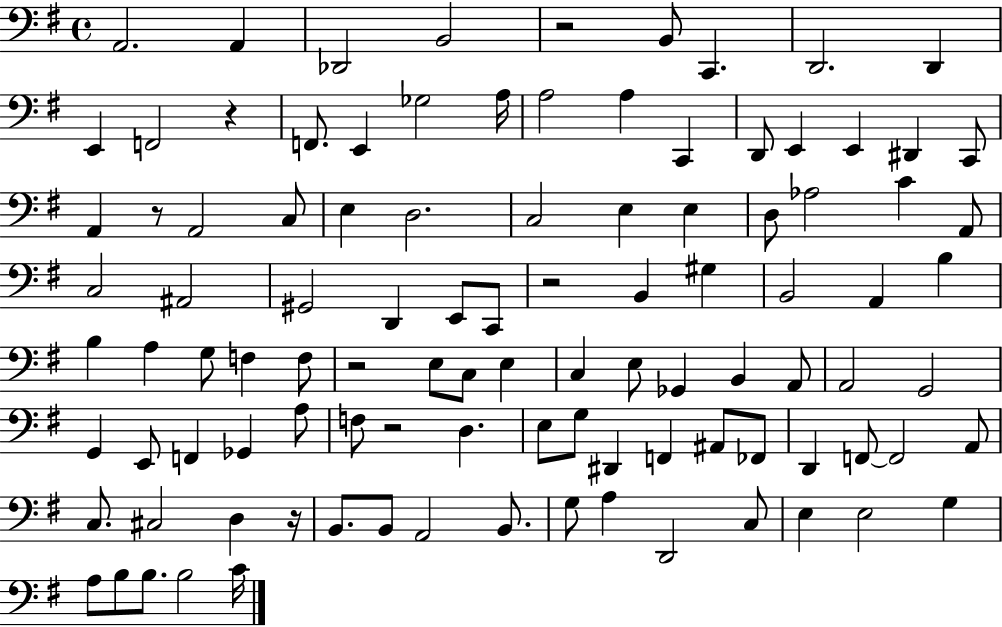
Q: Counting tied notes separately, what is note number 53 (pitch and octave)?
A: E3